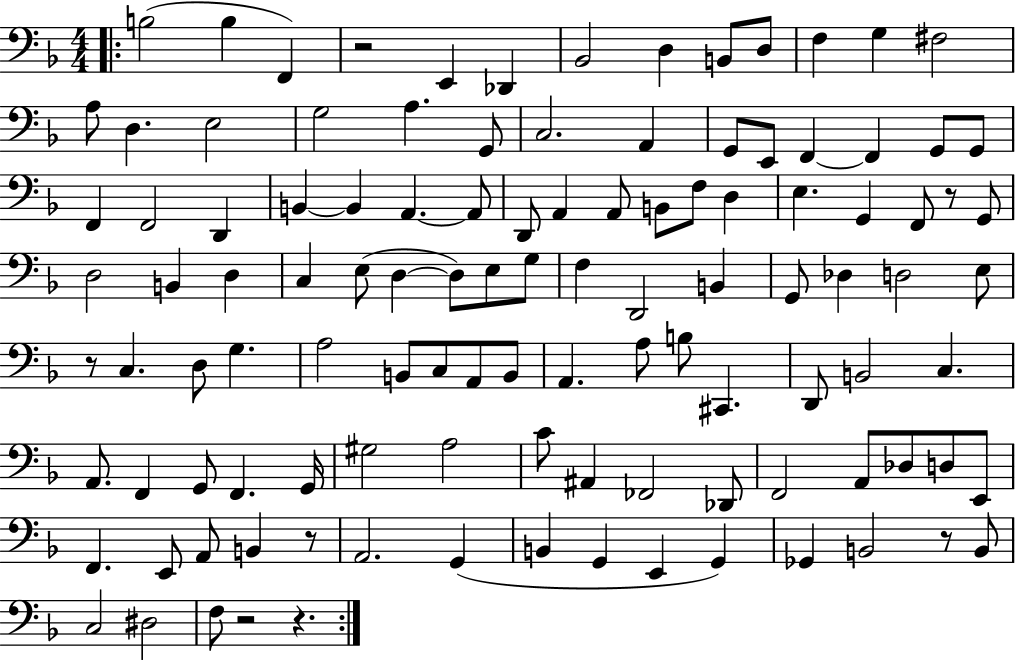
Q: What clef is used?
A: bass